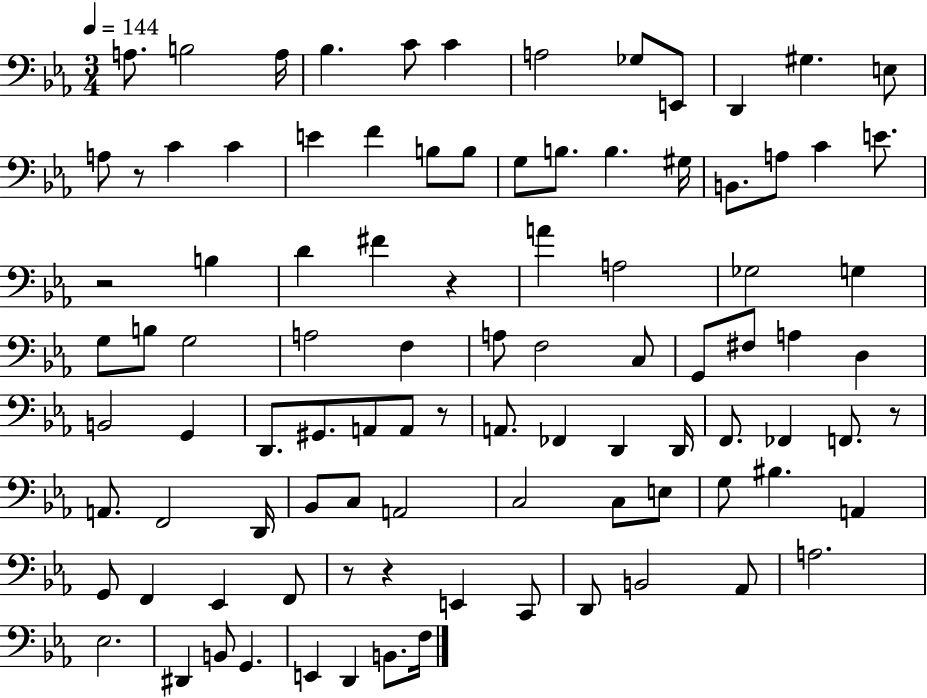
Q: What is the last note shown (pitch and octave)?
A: F3